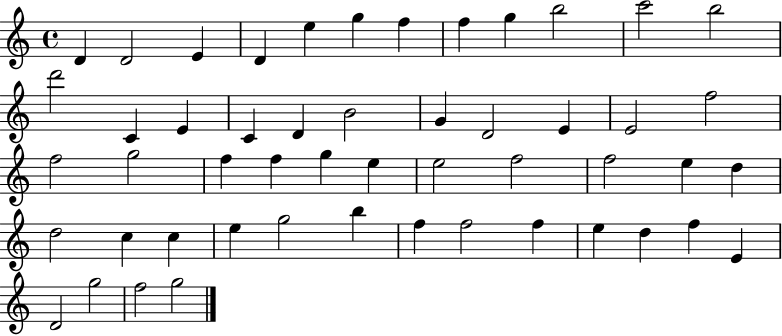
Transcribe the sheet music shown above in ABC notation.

X:1
T:
M:C
L:1/8
K:C
D2 D4 E2 | D2 e2 g2 f2 | f2 g2 b4 | c'4 b4 |
d'4 C2 E2 | C2 D2 B4 | G2 D4 E2 | E4 f4 |
f4 g4 | f2 f2 g2 e2 | e4 f4 | f4 e2 d2 |
d4 c2 c2 | e2 g4 b2 | f2 f4 f2 | e2 d2 f2 E2 |
D4 g4 | f4 g4 |]